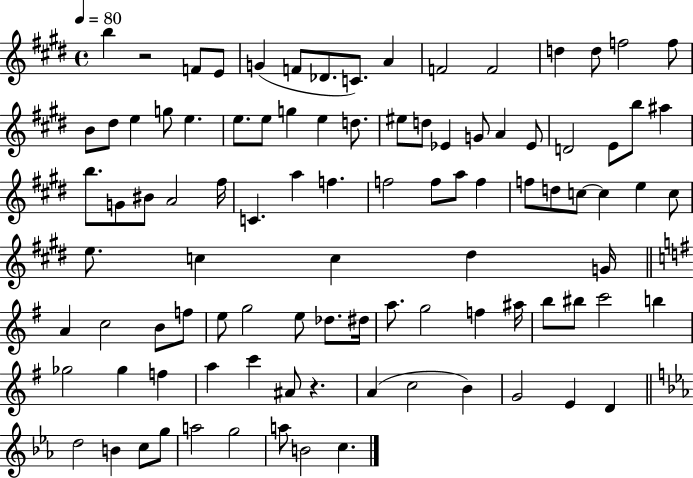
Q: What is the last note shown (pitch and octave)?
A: C5